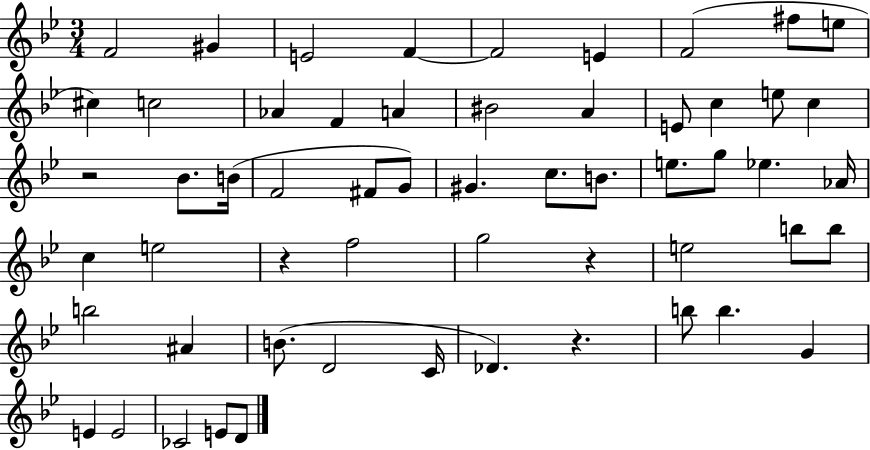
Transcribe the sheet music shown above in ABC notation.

X:1
T:
M:3/4
L:1/8
K:Bb
F4 ^G2 | =E4 F2- | F4 =E2 | (F4 ^f =e |
^c2) =c4 | _A2 F2 =A2 | ^B4 A2 | =E c2 =e c2 |
z4 B3/2 (=B/2 | F4 ^F G) | ^G3 c3/2 =B3/2 | =e3/2 g _e3 _A/2 |
c2 =e4 | z2 f4 | g4 z2 | =e4 =b =b |
=b4 ^A2 | (=B3/2 D4 C/2 | _D3) z3 | =b =b3 G2 |
=E2 =E4 | _C4 =E D |]